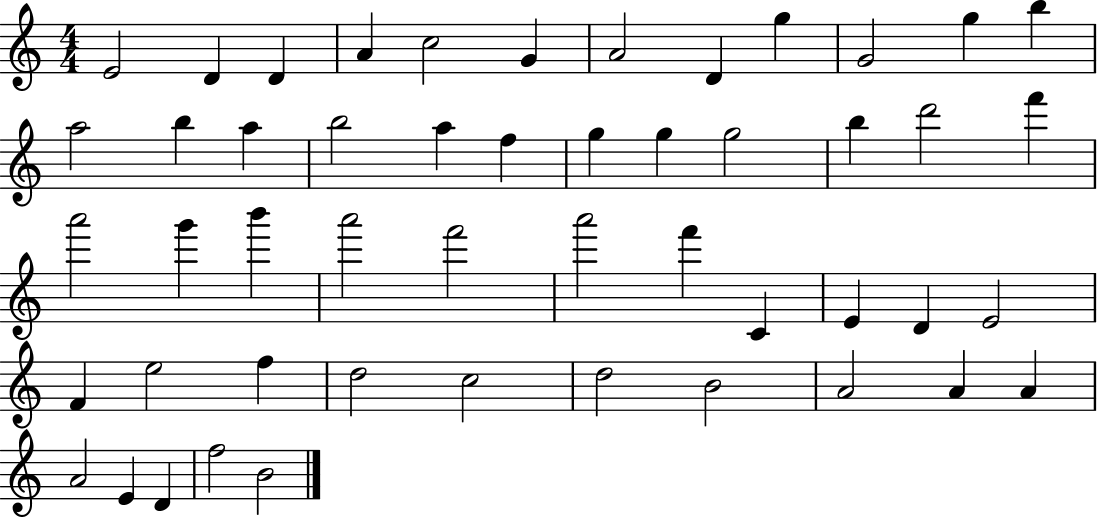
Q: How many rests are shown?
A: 0